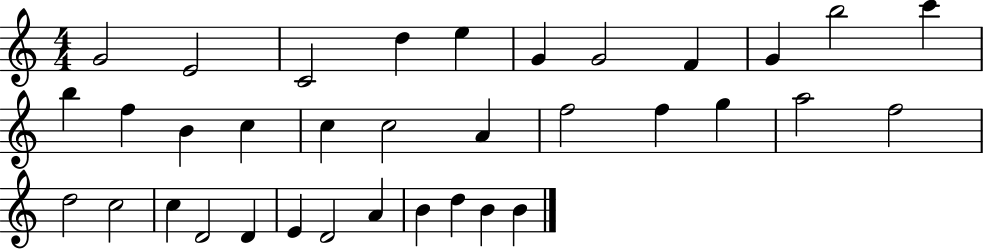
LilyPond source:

{
  \clef treble
  \numericTimeSignature
  \time 4/4
  \key c \major
  g'2 e'2 | c'2 d''4 e''4 | g'4 g'2 f'4 | g'4 b''2 c'''4 | \break b''4 f''4 b'4 c''4 | c''4 c''2 a'4 | f''2 f''4 g''4 | a''2 f''2 | \break d''2 c''2 | c''4 d'2 d'4 | e'4 d'2 a'4 | b'4 d''4 b'4 b'4 | \break \bar "|."
}